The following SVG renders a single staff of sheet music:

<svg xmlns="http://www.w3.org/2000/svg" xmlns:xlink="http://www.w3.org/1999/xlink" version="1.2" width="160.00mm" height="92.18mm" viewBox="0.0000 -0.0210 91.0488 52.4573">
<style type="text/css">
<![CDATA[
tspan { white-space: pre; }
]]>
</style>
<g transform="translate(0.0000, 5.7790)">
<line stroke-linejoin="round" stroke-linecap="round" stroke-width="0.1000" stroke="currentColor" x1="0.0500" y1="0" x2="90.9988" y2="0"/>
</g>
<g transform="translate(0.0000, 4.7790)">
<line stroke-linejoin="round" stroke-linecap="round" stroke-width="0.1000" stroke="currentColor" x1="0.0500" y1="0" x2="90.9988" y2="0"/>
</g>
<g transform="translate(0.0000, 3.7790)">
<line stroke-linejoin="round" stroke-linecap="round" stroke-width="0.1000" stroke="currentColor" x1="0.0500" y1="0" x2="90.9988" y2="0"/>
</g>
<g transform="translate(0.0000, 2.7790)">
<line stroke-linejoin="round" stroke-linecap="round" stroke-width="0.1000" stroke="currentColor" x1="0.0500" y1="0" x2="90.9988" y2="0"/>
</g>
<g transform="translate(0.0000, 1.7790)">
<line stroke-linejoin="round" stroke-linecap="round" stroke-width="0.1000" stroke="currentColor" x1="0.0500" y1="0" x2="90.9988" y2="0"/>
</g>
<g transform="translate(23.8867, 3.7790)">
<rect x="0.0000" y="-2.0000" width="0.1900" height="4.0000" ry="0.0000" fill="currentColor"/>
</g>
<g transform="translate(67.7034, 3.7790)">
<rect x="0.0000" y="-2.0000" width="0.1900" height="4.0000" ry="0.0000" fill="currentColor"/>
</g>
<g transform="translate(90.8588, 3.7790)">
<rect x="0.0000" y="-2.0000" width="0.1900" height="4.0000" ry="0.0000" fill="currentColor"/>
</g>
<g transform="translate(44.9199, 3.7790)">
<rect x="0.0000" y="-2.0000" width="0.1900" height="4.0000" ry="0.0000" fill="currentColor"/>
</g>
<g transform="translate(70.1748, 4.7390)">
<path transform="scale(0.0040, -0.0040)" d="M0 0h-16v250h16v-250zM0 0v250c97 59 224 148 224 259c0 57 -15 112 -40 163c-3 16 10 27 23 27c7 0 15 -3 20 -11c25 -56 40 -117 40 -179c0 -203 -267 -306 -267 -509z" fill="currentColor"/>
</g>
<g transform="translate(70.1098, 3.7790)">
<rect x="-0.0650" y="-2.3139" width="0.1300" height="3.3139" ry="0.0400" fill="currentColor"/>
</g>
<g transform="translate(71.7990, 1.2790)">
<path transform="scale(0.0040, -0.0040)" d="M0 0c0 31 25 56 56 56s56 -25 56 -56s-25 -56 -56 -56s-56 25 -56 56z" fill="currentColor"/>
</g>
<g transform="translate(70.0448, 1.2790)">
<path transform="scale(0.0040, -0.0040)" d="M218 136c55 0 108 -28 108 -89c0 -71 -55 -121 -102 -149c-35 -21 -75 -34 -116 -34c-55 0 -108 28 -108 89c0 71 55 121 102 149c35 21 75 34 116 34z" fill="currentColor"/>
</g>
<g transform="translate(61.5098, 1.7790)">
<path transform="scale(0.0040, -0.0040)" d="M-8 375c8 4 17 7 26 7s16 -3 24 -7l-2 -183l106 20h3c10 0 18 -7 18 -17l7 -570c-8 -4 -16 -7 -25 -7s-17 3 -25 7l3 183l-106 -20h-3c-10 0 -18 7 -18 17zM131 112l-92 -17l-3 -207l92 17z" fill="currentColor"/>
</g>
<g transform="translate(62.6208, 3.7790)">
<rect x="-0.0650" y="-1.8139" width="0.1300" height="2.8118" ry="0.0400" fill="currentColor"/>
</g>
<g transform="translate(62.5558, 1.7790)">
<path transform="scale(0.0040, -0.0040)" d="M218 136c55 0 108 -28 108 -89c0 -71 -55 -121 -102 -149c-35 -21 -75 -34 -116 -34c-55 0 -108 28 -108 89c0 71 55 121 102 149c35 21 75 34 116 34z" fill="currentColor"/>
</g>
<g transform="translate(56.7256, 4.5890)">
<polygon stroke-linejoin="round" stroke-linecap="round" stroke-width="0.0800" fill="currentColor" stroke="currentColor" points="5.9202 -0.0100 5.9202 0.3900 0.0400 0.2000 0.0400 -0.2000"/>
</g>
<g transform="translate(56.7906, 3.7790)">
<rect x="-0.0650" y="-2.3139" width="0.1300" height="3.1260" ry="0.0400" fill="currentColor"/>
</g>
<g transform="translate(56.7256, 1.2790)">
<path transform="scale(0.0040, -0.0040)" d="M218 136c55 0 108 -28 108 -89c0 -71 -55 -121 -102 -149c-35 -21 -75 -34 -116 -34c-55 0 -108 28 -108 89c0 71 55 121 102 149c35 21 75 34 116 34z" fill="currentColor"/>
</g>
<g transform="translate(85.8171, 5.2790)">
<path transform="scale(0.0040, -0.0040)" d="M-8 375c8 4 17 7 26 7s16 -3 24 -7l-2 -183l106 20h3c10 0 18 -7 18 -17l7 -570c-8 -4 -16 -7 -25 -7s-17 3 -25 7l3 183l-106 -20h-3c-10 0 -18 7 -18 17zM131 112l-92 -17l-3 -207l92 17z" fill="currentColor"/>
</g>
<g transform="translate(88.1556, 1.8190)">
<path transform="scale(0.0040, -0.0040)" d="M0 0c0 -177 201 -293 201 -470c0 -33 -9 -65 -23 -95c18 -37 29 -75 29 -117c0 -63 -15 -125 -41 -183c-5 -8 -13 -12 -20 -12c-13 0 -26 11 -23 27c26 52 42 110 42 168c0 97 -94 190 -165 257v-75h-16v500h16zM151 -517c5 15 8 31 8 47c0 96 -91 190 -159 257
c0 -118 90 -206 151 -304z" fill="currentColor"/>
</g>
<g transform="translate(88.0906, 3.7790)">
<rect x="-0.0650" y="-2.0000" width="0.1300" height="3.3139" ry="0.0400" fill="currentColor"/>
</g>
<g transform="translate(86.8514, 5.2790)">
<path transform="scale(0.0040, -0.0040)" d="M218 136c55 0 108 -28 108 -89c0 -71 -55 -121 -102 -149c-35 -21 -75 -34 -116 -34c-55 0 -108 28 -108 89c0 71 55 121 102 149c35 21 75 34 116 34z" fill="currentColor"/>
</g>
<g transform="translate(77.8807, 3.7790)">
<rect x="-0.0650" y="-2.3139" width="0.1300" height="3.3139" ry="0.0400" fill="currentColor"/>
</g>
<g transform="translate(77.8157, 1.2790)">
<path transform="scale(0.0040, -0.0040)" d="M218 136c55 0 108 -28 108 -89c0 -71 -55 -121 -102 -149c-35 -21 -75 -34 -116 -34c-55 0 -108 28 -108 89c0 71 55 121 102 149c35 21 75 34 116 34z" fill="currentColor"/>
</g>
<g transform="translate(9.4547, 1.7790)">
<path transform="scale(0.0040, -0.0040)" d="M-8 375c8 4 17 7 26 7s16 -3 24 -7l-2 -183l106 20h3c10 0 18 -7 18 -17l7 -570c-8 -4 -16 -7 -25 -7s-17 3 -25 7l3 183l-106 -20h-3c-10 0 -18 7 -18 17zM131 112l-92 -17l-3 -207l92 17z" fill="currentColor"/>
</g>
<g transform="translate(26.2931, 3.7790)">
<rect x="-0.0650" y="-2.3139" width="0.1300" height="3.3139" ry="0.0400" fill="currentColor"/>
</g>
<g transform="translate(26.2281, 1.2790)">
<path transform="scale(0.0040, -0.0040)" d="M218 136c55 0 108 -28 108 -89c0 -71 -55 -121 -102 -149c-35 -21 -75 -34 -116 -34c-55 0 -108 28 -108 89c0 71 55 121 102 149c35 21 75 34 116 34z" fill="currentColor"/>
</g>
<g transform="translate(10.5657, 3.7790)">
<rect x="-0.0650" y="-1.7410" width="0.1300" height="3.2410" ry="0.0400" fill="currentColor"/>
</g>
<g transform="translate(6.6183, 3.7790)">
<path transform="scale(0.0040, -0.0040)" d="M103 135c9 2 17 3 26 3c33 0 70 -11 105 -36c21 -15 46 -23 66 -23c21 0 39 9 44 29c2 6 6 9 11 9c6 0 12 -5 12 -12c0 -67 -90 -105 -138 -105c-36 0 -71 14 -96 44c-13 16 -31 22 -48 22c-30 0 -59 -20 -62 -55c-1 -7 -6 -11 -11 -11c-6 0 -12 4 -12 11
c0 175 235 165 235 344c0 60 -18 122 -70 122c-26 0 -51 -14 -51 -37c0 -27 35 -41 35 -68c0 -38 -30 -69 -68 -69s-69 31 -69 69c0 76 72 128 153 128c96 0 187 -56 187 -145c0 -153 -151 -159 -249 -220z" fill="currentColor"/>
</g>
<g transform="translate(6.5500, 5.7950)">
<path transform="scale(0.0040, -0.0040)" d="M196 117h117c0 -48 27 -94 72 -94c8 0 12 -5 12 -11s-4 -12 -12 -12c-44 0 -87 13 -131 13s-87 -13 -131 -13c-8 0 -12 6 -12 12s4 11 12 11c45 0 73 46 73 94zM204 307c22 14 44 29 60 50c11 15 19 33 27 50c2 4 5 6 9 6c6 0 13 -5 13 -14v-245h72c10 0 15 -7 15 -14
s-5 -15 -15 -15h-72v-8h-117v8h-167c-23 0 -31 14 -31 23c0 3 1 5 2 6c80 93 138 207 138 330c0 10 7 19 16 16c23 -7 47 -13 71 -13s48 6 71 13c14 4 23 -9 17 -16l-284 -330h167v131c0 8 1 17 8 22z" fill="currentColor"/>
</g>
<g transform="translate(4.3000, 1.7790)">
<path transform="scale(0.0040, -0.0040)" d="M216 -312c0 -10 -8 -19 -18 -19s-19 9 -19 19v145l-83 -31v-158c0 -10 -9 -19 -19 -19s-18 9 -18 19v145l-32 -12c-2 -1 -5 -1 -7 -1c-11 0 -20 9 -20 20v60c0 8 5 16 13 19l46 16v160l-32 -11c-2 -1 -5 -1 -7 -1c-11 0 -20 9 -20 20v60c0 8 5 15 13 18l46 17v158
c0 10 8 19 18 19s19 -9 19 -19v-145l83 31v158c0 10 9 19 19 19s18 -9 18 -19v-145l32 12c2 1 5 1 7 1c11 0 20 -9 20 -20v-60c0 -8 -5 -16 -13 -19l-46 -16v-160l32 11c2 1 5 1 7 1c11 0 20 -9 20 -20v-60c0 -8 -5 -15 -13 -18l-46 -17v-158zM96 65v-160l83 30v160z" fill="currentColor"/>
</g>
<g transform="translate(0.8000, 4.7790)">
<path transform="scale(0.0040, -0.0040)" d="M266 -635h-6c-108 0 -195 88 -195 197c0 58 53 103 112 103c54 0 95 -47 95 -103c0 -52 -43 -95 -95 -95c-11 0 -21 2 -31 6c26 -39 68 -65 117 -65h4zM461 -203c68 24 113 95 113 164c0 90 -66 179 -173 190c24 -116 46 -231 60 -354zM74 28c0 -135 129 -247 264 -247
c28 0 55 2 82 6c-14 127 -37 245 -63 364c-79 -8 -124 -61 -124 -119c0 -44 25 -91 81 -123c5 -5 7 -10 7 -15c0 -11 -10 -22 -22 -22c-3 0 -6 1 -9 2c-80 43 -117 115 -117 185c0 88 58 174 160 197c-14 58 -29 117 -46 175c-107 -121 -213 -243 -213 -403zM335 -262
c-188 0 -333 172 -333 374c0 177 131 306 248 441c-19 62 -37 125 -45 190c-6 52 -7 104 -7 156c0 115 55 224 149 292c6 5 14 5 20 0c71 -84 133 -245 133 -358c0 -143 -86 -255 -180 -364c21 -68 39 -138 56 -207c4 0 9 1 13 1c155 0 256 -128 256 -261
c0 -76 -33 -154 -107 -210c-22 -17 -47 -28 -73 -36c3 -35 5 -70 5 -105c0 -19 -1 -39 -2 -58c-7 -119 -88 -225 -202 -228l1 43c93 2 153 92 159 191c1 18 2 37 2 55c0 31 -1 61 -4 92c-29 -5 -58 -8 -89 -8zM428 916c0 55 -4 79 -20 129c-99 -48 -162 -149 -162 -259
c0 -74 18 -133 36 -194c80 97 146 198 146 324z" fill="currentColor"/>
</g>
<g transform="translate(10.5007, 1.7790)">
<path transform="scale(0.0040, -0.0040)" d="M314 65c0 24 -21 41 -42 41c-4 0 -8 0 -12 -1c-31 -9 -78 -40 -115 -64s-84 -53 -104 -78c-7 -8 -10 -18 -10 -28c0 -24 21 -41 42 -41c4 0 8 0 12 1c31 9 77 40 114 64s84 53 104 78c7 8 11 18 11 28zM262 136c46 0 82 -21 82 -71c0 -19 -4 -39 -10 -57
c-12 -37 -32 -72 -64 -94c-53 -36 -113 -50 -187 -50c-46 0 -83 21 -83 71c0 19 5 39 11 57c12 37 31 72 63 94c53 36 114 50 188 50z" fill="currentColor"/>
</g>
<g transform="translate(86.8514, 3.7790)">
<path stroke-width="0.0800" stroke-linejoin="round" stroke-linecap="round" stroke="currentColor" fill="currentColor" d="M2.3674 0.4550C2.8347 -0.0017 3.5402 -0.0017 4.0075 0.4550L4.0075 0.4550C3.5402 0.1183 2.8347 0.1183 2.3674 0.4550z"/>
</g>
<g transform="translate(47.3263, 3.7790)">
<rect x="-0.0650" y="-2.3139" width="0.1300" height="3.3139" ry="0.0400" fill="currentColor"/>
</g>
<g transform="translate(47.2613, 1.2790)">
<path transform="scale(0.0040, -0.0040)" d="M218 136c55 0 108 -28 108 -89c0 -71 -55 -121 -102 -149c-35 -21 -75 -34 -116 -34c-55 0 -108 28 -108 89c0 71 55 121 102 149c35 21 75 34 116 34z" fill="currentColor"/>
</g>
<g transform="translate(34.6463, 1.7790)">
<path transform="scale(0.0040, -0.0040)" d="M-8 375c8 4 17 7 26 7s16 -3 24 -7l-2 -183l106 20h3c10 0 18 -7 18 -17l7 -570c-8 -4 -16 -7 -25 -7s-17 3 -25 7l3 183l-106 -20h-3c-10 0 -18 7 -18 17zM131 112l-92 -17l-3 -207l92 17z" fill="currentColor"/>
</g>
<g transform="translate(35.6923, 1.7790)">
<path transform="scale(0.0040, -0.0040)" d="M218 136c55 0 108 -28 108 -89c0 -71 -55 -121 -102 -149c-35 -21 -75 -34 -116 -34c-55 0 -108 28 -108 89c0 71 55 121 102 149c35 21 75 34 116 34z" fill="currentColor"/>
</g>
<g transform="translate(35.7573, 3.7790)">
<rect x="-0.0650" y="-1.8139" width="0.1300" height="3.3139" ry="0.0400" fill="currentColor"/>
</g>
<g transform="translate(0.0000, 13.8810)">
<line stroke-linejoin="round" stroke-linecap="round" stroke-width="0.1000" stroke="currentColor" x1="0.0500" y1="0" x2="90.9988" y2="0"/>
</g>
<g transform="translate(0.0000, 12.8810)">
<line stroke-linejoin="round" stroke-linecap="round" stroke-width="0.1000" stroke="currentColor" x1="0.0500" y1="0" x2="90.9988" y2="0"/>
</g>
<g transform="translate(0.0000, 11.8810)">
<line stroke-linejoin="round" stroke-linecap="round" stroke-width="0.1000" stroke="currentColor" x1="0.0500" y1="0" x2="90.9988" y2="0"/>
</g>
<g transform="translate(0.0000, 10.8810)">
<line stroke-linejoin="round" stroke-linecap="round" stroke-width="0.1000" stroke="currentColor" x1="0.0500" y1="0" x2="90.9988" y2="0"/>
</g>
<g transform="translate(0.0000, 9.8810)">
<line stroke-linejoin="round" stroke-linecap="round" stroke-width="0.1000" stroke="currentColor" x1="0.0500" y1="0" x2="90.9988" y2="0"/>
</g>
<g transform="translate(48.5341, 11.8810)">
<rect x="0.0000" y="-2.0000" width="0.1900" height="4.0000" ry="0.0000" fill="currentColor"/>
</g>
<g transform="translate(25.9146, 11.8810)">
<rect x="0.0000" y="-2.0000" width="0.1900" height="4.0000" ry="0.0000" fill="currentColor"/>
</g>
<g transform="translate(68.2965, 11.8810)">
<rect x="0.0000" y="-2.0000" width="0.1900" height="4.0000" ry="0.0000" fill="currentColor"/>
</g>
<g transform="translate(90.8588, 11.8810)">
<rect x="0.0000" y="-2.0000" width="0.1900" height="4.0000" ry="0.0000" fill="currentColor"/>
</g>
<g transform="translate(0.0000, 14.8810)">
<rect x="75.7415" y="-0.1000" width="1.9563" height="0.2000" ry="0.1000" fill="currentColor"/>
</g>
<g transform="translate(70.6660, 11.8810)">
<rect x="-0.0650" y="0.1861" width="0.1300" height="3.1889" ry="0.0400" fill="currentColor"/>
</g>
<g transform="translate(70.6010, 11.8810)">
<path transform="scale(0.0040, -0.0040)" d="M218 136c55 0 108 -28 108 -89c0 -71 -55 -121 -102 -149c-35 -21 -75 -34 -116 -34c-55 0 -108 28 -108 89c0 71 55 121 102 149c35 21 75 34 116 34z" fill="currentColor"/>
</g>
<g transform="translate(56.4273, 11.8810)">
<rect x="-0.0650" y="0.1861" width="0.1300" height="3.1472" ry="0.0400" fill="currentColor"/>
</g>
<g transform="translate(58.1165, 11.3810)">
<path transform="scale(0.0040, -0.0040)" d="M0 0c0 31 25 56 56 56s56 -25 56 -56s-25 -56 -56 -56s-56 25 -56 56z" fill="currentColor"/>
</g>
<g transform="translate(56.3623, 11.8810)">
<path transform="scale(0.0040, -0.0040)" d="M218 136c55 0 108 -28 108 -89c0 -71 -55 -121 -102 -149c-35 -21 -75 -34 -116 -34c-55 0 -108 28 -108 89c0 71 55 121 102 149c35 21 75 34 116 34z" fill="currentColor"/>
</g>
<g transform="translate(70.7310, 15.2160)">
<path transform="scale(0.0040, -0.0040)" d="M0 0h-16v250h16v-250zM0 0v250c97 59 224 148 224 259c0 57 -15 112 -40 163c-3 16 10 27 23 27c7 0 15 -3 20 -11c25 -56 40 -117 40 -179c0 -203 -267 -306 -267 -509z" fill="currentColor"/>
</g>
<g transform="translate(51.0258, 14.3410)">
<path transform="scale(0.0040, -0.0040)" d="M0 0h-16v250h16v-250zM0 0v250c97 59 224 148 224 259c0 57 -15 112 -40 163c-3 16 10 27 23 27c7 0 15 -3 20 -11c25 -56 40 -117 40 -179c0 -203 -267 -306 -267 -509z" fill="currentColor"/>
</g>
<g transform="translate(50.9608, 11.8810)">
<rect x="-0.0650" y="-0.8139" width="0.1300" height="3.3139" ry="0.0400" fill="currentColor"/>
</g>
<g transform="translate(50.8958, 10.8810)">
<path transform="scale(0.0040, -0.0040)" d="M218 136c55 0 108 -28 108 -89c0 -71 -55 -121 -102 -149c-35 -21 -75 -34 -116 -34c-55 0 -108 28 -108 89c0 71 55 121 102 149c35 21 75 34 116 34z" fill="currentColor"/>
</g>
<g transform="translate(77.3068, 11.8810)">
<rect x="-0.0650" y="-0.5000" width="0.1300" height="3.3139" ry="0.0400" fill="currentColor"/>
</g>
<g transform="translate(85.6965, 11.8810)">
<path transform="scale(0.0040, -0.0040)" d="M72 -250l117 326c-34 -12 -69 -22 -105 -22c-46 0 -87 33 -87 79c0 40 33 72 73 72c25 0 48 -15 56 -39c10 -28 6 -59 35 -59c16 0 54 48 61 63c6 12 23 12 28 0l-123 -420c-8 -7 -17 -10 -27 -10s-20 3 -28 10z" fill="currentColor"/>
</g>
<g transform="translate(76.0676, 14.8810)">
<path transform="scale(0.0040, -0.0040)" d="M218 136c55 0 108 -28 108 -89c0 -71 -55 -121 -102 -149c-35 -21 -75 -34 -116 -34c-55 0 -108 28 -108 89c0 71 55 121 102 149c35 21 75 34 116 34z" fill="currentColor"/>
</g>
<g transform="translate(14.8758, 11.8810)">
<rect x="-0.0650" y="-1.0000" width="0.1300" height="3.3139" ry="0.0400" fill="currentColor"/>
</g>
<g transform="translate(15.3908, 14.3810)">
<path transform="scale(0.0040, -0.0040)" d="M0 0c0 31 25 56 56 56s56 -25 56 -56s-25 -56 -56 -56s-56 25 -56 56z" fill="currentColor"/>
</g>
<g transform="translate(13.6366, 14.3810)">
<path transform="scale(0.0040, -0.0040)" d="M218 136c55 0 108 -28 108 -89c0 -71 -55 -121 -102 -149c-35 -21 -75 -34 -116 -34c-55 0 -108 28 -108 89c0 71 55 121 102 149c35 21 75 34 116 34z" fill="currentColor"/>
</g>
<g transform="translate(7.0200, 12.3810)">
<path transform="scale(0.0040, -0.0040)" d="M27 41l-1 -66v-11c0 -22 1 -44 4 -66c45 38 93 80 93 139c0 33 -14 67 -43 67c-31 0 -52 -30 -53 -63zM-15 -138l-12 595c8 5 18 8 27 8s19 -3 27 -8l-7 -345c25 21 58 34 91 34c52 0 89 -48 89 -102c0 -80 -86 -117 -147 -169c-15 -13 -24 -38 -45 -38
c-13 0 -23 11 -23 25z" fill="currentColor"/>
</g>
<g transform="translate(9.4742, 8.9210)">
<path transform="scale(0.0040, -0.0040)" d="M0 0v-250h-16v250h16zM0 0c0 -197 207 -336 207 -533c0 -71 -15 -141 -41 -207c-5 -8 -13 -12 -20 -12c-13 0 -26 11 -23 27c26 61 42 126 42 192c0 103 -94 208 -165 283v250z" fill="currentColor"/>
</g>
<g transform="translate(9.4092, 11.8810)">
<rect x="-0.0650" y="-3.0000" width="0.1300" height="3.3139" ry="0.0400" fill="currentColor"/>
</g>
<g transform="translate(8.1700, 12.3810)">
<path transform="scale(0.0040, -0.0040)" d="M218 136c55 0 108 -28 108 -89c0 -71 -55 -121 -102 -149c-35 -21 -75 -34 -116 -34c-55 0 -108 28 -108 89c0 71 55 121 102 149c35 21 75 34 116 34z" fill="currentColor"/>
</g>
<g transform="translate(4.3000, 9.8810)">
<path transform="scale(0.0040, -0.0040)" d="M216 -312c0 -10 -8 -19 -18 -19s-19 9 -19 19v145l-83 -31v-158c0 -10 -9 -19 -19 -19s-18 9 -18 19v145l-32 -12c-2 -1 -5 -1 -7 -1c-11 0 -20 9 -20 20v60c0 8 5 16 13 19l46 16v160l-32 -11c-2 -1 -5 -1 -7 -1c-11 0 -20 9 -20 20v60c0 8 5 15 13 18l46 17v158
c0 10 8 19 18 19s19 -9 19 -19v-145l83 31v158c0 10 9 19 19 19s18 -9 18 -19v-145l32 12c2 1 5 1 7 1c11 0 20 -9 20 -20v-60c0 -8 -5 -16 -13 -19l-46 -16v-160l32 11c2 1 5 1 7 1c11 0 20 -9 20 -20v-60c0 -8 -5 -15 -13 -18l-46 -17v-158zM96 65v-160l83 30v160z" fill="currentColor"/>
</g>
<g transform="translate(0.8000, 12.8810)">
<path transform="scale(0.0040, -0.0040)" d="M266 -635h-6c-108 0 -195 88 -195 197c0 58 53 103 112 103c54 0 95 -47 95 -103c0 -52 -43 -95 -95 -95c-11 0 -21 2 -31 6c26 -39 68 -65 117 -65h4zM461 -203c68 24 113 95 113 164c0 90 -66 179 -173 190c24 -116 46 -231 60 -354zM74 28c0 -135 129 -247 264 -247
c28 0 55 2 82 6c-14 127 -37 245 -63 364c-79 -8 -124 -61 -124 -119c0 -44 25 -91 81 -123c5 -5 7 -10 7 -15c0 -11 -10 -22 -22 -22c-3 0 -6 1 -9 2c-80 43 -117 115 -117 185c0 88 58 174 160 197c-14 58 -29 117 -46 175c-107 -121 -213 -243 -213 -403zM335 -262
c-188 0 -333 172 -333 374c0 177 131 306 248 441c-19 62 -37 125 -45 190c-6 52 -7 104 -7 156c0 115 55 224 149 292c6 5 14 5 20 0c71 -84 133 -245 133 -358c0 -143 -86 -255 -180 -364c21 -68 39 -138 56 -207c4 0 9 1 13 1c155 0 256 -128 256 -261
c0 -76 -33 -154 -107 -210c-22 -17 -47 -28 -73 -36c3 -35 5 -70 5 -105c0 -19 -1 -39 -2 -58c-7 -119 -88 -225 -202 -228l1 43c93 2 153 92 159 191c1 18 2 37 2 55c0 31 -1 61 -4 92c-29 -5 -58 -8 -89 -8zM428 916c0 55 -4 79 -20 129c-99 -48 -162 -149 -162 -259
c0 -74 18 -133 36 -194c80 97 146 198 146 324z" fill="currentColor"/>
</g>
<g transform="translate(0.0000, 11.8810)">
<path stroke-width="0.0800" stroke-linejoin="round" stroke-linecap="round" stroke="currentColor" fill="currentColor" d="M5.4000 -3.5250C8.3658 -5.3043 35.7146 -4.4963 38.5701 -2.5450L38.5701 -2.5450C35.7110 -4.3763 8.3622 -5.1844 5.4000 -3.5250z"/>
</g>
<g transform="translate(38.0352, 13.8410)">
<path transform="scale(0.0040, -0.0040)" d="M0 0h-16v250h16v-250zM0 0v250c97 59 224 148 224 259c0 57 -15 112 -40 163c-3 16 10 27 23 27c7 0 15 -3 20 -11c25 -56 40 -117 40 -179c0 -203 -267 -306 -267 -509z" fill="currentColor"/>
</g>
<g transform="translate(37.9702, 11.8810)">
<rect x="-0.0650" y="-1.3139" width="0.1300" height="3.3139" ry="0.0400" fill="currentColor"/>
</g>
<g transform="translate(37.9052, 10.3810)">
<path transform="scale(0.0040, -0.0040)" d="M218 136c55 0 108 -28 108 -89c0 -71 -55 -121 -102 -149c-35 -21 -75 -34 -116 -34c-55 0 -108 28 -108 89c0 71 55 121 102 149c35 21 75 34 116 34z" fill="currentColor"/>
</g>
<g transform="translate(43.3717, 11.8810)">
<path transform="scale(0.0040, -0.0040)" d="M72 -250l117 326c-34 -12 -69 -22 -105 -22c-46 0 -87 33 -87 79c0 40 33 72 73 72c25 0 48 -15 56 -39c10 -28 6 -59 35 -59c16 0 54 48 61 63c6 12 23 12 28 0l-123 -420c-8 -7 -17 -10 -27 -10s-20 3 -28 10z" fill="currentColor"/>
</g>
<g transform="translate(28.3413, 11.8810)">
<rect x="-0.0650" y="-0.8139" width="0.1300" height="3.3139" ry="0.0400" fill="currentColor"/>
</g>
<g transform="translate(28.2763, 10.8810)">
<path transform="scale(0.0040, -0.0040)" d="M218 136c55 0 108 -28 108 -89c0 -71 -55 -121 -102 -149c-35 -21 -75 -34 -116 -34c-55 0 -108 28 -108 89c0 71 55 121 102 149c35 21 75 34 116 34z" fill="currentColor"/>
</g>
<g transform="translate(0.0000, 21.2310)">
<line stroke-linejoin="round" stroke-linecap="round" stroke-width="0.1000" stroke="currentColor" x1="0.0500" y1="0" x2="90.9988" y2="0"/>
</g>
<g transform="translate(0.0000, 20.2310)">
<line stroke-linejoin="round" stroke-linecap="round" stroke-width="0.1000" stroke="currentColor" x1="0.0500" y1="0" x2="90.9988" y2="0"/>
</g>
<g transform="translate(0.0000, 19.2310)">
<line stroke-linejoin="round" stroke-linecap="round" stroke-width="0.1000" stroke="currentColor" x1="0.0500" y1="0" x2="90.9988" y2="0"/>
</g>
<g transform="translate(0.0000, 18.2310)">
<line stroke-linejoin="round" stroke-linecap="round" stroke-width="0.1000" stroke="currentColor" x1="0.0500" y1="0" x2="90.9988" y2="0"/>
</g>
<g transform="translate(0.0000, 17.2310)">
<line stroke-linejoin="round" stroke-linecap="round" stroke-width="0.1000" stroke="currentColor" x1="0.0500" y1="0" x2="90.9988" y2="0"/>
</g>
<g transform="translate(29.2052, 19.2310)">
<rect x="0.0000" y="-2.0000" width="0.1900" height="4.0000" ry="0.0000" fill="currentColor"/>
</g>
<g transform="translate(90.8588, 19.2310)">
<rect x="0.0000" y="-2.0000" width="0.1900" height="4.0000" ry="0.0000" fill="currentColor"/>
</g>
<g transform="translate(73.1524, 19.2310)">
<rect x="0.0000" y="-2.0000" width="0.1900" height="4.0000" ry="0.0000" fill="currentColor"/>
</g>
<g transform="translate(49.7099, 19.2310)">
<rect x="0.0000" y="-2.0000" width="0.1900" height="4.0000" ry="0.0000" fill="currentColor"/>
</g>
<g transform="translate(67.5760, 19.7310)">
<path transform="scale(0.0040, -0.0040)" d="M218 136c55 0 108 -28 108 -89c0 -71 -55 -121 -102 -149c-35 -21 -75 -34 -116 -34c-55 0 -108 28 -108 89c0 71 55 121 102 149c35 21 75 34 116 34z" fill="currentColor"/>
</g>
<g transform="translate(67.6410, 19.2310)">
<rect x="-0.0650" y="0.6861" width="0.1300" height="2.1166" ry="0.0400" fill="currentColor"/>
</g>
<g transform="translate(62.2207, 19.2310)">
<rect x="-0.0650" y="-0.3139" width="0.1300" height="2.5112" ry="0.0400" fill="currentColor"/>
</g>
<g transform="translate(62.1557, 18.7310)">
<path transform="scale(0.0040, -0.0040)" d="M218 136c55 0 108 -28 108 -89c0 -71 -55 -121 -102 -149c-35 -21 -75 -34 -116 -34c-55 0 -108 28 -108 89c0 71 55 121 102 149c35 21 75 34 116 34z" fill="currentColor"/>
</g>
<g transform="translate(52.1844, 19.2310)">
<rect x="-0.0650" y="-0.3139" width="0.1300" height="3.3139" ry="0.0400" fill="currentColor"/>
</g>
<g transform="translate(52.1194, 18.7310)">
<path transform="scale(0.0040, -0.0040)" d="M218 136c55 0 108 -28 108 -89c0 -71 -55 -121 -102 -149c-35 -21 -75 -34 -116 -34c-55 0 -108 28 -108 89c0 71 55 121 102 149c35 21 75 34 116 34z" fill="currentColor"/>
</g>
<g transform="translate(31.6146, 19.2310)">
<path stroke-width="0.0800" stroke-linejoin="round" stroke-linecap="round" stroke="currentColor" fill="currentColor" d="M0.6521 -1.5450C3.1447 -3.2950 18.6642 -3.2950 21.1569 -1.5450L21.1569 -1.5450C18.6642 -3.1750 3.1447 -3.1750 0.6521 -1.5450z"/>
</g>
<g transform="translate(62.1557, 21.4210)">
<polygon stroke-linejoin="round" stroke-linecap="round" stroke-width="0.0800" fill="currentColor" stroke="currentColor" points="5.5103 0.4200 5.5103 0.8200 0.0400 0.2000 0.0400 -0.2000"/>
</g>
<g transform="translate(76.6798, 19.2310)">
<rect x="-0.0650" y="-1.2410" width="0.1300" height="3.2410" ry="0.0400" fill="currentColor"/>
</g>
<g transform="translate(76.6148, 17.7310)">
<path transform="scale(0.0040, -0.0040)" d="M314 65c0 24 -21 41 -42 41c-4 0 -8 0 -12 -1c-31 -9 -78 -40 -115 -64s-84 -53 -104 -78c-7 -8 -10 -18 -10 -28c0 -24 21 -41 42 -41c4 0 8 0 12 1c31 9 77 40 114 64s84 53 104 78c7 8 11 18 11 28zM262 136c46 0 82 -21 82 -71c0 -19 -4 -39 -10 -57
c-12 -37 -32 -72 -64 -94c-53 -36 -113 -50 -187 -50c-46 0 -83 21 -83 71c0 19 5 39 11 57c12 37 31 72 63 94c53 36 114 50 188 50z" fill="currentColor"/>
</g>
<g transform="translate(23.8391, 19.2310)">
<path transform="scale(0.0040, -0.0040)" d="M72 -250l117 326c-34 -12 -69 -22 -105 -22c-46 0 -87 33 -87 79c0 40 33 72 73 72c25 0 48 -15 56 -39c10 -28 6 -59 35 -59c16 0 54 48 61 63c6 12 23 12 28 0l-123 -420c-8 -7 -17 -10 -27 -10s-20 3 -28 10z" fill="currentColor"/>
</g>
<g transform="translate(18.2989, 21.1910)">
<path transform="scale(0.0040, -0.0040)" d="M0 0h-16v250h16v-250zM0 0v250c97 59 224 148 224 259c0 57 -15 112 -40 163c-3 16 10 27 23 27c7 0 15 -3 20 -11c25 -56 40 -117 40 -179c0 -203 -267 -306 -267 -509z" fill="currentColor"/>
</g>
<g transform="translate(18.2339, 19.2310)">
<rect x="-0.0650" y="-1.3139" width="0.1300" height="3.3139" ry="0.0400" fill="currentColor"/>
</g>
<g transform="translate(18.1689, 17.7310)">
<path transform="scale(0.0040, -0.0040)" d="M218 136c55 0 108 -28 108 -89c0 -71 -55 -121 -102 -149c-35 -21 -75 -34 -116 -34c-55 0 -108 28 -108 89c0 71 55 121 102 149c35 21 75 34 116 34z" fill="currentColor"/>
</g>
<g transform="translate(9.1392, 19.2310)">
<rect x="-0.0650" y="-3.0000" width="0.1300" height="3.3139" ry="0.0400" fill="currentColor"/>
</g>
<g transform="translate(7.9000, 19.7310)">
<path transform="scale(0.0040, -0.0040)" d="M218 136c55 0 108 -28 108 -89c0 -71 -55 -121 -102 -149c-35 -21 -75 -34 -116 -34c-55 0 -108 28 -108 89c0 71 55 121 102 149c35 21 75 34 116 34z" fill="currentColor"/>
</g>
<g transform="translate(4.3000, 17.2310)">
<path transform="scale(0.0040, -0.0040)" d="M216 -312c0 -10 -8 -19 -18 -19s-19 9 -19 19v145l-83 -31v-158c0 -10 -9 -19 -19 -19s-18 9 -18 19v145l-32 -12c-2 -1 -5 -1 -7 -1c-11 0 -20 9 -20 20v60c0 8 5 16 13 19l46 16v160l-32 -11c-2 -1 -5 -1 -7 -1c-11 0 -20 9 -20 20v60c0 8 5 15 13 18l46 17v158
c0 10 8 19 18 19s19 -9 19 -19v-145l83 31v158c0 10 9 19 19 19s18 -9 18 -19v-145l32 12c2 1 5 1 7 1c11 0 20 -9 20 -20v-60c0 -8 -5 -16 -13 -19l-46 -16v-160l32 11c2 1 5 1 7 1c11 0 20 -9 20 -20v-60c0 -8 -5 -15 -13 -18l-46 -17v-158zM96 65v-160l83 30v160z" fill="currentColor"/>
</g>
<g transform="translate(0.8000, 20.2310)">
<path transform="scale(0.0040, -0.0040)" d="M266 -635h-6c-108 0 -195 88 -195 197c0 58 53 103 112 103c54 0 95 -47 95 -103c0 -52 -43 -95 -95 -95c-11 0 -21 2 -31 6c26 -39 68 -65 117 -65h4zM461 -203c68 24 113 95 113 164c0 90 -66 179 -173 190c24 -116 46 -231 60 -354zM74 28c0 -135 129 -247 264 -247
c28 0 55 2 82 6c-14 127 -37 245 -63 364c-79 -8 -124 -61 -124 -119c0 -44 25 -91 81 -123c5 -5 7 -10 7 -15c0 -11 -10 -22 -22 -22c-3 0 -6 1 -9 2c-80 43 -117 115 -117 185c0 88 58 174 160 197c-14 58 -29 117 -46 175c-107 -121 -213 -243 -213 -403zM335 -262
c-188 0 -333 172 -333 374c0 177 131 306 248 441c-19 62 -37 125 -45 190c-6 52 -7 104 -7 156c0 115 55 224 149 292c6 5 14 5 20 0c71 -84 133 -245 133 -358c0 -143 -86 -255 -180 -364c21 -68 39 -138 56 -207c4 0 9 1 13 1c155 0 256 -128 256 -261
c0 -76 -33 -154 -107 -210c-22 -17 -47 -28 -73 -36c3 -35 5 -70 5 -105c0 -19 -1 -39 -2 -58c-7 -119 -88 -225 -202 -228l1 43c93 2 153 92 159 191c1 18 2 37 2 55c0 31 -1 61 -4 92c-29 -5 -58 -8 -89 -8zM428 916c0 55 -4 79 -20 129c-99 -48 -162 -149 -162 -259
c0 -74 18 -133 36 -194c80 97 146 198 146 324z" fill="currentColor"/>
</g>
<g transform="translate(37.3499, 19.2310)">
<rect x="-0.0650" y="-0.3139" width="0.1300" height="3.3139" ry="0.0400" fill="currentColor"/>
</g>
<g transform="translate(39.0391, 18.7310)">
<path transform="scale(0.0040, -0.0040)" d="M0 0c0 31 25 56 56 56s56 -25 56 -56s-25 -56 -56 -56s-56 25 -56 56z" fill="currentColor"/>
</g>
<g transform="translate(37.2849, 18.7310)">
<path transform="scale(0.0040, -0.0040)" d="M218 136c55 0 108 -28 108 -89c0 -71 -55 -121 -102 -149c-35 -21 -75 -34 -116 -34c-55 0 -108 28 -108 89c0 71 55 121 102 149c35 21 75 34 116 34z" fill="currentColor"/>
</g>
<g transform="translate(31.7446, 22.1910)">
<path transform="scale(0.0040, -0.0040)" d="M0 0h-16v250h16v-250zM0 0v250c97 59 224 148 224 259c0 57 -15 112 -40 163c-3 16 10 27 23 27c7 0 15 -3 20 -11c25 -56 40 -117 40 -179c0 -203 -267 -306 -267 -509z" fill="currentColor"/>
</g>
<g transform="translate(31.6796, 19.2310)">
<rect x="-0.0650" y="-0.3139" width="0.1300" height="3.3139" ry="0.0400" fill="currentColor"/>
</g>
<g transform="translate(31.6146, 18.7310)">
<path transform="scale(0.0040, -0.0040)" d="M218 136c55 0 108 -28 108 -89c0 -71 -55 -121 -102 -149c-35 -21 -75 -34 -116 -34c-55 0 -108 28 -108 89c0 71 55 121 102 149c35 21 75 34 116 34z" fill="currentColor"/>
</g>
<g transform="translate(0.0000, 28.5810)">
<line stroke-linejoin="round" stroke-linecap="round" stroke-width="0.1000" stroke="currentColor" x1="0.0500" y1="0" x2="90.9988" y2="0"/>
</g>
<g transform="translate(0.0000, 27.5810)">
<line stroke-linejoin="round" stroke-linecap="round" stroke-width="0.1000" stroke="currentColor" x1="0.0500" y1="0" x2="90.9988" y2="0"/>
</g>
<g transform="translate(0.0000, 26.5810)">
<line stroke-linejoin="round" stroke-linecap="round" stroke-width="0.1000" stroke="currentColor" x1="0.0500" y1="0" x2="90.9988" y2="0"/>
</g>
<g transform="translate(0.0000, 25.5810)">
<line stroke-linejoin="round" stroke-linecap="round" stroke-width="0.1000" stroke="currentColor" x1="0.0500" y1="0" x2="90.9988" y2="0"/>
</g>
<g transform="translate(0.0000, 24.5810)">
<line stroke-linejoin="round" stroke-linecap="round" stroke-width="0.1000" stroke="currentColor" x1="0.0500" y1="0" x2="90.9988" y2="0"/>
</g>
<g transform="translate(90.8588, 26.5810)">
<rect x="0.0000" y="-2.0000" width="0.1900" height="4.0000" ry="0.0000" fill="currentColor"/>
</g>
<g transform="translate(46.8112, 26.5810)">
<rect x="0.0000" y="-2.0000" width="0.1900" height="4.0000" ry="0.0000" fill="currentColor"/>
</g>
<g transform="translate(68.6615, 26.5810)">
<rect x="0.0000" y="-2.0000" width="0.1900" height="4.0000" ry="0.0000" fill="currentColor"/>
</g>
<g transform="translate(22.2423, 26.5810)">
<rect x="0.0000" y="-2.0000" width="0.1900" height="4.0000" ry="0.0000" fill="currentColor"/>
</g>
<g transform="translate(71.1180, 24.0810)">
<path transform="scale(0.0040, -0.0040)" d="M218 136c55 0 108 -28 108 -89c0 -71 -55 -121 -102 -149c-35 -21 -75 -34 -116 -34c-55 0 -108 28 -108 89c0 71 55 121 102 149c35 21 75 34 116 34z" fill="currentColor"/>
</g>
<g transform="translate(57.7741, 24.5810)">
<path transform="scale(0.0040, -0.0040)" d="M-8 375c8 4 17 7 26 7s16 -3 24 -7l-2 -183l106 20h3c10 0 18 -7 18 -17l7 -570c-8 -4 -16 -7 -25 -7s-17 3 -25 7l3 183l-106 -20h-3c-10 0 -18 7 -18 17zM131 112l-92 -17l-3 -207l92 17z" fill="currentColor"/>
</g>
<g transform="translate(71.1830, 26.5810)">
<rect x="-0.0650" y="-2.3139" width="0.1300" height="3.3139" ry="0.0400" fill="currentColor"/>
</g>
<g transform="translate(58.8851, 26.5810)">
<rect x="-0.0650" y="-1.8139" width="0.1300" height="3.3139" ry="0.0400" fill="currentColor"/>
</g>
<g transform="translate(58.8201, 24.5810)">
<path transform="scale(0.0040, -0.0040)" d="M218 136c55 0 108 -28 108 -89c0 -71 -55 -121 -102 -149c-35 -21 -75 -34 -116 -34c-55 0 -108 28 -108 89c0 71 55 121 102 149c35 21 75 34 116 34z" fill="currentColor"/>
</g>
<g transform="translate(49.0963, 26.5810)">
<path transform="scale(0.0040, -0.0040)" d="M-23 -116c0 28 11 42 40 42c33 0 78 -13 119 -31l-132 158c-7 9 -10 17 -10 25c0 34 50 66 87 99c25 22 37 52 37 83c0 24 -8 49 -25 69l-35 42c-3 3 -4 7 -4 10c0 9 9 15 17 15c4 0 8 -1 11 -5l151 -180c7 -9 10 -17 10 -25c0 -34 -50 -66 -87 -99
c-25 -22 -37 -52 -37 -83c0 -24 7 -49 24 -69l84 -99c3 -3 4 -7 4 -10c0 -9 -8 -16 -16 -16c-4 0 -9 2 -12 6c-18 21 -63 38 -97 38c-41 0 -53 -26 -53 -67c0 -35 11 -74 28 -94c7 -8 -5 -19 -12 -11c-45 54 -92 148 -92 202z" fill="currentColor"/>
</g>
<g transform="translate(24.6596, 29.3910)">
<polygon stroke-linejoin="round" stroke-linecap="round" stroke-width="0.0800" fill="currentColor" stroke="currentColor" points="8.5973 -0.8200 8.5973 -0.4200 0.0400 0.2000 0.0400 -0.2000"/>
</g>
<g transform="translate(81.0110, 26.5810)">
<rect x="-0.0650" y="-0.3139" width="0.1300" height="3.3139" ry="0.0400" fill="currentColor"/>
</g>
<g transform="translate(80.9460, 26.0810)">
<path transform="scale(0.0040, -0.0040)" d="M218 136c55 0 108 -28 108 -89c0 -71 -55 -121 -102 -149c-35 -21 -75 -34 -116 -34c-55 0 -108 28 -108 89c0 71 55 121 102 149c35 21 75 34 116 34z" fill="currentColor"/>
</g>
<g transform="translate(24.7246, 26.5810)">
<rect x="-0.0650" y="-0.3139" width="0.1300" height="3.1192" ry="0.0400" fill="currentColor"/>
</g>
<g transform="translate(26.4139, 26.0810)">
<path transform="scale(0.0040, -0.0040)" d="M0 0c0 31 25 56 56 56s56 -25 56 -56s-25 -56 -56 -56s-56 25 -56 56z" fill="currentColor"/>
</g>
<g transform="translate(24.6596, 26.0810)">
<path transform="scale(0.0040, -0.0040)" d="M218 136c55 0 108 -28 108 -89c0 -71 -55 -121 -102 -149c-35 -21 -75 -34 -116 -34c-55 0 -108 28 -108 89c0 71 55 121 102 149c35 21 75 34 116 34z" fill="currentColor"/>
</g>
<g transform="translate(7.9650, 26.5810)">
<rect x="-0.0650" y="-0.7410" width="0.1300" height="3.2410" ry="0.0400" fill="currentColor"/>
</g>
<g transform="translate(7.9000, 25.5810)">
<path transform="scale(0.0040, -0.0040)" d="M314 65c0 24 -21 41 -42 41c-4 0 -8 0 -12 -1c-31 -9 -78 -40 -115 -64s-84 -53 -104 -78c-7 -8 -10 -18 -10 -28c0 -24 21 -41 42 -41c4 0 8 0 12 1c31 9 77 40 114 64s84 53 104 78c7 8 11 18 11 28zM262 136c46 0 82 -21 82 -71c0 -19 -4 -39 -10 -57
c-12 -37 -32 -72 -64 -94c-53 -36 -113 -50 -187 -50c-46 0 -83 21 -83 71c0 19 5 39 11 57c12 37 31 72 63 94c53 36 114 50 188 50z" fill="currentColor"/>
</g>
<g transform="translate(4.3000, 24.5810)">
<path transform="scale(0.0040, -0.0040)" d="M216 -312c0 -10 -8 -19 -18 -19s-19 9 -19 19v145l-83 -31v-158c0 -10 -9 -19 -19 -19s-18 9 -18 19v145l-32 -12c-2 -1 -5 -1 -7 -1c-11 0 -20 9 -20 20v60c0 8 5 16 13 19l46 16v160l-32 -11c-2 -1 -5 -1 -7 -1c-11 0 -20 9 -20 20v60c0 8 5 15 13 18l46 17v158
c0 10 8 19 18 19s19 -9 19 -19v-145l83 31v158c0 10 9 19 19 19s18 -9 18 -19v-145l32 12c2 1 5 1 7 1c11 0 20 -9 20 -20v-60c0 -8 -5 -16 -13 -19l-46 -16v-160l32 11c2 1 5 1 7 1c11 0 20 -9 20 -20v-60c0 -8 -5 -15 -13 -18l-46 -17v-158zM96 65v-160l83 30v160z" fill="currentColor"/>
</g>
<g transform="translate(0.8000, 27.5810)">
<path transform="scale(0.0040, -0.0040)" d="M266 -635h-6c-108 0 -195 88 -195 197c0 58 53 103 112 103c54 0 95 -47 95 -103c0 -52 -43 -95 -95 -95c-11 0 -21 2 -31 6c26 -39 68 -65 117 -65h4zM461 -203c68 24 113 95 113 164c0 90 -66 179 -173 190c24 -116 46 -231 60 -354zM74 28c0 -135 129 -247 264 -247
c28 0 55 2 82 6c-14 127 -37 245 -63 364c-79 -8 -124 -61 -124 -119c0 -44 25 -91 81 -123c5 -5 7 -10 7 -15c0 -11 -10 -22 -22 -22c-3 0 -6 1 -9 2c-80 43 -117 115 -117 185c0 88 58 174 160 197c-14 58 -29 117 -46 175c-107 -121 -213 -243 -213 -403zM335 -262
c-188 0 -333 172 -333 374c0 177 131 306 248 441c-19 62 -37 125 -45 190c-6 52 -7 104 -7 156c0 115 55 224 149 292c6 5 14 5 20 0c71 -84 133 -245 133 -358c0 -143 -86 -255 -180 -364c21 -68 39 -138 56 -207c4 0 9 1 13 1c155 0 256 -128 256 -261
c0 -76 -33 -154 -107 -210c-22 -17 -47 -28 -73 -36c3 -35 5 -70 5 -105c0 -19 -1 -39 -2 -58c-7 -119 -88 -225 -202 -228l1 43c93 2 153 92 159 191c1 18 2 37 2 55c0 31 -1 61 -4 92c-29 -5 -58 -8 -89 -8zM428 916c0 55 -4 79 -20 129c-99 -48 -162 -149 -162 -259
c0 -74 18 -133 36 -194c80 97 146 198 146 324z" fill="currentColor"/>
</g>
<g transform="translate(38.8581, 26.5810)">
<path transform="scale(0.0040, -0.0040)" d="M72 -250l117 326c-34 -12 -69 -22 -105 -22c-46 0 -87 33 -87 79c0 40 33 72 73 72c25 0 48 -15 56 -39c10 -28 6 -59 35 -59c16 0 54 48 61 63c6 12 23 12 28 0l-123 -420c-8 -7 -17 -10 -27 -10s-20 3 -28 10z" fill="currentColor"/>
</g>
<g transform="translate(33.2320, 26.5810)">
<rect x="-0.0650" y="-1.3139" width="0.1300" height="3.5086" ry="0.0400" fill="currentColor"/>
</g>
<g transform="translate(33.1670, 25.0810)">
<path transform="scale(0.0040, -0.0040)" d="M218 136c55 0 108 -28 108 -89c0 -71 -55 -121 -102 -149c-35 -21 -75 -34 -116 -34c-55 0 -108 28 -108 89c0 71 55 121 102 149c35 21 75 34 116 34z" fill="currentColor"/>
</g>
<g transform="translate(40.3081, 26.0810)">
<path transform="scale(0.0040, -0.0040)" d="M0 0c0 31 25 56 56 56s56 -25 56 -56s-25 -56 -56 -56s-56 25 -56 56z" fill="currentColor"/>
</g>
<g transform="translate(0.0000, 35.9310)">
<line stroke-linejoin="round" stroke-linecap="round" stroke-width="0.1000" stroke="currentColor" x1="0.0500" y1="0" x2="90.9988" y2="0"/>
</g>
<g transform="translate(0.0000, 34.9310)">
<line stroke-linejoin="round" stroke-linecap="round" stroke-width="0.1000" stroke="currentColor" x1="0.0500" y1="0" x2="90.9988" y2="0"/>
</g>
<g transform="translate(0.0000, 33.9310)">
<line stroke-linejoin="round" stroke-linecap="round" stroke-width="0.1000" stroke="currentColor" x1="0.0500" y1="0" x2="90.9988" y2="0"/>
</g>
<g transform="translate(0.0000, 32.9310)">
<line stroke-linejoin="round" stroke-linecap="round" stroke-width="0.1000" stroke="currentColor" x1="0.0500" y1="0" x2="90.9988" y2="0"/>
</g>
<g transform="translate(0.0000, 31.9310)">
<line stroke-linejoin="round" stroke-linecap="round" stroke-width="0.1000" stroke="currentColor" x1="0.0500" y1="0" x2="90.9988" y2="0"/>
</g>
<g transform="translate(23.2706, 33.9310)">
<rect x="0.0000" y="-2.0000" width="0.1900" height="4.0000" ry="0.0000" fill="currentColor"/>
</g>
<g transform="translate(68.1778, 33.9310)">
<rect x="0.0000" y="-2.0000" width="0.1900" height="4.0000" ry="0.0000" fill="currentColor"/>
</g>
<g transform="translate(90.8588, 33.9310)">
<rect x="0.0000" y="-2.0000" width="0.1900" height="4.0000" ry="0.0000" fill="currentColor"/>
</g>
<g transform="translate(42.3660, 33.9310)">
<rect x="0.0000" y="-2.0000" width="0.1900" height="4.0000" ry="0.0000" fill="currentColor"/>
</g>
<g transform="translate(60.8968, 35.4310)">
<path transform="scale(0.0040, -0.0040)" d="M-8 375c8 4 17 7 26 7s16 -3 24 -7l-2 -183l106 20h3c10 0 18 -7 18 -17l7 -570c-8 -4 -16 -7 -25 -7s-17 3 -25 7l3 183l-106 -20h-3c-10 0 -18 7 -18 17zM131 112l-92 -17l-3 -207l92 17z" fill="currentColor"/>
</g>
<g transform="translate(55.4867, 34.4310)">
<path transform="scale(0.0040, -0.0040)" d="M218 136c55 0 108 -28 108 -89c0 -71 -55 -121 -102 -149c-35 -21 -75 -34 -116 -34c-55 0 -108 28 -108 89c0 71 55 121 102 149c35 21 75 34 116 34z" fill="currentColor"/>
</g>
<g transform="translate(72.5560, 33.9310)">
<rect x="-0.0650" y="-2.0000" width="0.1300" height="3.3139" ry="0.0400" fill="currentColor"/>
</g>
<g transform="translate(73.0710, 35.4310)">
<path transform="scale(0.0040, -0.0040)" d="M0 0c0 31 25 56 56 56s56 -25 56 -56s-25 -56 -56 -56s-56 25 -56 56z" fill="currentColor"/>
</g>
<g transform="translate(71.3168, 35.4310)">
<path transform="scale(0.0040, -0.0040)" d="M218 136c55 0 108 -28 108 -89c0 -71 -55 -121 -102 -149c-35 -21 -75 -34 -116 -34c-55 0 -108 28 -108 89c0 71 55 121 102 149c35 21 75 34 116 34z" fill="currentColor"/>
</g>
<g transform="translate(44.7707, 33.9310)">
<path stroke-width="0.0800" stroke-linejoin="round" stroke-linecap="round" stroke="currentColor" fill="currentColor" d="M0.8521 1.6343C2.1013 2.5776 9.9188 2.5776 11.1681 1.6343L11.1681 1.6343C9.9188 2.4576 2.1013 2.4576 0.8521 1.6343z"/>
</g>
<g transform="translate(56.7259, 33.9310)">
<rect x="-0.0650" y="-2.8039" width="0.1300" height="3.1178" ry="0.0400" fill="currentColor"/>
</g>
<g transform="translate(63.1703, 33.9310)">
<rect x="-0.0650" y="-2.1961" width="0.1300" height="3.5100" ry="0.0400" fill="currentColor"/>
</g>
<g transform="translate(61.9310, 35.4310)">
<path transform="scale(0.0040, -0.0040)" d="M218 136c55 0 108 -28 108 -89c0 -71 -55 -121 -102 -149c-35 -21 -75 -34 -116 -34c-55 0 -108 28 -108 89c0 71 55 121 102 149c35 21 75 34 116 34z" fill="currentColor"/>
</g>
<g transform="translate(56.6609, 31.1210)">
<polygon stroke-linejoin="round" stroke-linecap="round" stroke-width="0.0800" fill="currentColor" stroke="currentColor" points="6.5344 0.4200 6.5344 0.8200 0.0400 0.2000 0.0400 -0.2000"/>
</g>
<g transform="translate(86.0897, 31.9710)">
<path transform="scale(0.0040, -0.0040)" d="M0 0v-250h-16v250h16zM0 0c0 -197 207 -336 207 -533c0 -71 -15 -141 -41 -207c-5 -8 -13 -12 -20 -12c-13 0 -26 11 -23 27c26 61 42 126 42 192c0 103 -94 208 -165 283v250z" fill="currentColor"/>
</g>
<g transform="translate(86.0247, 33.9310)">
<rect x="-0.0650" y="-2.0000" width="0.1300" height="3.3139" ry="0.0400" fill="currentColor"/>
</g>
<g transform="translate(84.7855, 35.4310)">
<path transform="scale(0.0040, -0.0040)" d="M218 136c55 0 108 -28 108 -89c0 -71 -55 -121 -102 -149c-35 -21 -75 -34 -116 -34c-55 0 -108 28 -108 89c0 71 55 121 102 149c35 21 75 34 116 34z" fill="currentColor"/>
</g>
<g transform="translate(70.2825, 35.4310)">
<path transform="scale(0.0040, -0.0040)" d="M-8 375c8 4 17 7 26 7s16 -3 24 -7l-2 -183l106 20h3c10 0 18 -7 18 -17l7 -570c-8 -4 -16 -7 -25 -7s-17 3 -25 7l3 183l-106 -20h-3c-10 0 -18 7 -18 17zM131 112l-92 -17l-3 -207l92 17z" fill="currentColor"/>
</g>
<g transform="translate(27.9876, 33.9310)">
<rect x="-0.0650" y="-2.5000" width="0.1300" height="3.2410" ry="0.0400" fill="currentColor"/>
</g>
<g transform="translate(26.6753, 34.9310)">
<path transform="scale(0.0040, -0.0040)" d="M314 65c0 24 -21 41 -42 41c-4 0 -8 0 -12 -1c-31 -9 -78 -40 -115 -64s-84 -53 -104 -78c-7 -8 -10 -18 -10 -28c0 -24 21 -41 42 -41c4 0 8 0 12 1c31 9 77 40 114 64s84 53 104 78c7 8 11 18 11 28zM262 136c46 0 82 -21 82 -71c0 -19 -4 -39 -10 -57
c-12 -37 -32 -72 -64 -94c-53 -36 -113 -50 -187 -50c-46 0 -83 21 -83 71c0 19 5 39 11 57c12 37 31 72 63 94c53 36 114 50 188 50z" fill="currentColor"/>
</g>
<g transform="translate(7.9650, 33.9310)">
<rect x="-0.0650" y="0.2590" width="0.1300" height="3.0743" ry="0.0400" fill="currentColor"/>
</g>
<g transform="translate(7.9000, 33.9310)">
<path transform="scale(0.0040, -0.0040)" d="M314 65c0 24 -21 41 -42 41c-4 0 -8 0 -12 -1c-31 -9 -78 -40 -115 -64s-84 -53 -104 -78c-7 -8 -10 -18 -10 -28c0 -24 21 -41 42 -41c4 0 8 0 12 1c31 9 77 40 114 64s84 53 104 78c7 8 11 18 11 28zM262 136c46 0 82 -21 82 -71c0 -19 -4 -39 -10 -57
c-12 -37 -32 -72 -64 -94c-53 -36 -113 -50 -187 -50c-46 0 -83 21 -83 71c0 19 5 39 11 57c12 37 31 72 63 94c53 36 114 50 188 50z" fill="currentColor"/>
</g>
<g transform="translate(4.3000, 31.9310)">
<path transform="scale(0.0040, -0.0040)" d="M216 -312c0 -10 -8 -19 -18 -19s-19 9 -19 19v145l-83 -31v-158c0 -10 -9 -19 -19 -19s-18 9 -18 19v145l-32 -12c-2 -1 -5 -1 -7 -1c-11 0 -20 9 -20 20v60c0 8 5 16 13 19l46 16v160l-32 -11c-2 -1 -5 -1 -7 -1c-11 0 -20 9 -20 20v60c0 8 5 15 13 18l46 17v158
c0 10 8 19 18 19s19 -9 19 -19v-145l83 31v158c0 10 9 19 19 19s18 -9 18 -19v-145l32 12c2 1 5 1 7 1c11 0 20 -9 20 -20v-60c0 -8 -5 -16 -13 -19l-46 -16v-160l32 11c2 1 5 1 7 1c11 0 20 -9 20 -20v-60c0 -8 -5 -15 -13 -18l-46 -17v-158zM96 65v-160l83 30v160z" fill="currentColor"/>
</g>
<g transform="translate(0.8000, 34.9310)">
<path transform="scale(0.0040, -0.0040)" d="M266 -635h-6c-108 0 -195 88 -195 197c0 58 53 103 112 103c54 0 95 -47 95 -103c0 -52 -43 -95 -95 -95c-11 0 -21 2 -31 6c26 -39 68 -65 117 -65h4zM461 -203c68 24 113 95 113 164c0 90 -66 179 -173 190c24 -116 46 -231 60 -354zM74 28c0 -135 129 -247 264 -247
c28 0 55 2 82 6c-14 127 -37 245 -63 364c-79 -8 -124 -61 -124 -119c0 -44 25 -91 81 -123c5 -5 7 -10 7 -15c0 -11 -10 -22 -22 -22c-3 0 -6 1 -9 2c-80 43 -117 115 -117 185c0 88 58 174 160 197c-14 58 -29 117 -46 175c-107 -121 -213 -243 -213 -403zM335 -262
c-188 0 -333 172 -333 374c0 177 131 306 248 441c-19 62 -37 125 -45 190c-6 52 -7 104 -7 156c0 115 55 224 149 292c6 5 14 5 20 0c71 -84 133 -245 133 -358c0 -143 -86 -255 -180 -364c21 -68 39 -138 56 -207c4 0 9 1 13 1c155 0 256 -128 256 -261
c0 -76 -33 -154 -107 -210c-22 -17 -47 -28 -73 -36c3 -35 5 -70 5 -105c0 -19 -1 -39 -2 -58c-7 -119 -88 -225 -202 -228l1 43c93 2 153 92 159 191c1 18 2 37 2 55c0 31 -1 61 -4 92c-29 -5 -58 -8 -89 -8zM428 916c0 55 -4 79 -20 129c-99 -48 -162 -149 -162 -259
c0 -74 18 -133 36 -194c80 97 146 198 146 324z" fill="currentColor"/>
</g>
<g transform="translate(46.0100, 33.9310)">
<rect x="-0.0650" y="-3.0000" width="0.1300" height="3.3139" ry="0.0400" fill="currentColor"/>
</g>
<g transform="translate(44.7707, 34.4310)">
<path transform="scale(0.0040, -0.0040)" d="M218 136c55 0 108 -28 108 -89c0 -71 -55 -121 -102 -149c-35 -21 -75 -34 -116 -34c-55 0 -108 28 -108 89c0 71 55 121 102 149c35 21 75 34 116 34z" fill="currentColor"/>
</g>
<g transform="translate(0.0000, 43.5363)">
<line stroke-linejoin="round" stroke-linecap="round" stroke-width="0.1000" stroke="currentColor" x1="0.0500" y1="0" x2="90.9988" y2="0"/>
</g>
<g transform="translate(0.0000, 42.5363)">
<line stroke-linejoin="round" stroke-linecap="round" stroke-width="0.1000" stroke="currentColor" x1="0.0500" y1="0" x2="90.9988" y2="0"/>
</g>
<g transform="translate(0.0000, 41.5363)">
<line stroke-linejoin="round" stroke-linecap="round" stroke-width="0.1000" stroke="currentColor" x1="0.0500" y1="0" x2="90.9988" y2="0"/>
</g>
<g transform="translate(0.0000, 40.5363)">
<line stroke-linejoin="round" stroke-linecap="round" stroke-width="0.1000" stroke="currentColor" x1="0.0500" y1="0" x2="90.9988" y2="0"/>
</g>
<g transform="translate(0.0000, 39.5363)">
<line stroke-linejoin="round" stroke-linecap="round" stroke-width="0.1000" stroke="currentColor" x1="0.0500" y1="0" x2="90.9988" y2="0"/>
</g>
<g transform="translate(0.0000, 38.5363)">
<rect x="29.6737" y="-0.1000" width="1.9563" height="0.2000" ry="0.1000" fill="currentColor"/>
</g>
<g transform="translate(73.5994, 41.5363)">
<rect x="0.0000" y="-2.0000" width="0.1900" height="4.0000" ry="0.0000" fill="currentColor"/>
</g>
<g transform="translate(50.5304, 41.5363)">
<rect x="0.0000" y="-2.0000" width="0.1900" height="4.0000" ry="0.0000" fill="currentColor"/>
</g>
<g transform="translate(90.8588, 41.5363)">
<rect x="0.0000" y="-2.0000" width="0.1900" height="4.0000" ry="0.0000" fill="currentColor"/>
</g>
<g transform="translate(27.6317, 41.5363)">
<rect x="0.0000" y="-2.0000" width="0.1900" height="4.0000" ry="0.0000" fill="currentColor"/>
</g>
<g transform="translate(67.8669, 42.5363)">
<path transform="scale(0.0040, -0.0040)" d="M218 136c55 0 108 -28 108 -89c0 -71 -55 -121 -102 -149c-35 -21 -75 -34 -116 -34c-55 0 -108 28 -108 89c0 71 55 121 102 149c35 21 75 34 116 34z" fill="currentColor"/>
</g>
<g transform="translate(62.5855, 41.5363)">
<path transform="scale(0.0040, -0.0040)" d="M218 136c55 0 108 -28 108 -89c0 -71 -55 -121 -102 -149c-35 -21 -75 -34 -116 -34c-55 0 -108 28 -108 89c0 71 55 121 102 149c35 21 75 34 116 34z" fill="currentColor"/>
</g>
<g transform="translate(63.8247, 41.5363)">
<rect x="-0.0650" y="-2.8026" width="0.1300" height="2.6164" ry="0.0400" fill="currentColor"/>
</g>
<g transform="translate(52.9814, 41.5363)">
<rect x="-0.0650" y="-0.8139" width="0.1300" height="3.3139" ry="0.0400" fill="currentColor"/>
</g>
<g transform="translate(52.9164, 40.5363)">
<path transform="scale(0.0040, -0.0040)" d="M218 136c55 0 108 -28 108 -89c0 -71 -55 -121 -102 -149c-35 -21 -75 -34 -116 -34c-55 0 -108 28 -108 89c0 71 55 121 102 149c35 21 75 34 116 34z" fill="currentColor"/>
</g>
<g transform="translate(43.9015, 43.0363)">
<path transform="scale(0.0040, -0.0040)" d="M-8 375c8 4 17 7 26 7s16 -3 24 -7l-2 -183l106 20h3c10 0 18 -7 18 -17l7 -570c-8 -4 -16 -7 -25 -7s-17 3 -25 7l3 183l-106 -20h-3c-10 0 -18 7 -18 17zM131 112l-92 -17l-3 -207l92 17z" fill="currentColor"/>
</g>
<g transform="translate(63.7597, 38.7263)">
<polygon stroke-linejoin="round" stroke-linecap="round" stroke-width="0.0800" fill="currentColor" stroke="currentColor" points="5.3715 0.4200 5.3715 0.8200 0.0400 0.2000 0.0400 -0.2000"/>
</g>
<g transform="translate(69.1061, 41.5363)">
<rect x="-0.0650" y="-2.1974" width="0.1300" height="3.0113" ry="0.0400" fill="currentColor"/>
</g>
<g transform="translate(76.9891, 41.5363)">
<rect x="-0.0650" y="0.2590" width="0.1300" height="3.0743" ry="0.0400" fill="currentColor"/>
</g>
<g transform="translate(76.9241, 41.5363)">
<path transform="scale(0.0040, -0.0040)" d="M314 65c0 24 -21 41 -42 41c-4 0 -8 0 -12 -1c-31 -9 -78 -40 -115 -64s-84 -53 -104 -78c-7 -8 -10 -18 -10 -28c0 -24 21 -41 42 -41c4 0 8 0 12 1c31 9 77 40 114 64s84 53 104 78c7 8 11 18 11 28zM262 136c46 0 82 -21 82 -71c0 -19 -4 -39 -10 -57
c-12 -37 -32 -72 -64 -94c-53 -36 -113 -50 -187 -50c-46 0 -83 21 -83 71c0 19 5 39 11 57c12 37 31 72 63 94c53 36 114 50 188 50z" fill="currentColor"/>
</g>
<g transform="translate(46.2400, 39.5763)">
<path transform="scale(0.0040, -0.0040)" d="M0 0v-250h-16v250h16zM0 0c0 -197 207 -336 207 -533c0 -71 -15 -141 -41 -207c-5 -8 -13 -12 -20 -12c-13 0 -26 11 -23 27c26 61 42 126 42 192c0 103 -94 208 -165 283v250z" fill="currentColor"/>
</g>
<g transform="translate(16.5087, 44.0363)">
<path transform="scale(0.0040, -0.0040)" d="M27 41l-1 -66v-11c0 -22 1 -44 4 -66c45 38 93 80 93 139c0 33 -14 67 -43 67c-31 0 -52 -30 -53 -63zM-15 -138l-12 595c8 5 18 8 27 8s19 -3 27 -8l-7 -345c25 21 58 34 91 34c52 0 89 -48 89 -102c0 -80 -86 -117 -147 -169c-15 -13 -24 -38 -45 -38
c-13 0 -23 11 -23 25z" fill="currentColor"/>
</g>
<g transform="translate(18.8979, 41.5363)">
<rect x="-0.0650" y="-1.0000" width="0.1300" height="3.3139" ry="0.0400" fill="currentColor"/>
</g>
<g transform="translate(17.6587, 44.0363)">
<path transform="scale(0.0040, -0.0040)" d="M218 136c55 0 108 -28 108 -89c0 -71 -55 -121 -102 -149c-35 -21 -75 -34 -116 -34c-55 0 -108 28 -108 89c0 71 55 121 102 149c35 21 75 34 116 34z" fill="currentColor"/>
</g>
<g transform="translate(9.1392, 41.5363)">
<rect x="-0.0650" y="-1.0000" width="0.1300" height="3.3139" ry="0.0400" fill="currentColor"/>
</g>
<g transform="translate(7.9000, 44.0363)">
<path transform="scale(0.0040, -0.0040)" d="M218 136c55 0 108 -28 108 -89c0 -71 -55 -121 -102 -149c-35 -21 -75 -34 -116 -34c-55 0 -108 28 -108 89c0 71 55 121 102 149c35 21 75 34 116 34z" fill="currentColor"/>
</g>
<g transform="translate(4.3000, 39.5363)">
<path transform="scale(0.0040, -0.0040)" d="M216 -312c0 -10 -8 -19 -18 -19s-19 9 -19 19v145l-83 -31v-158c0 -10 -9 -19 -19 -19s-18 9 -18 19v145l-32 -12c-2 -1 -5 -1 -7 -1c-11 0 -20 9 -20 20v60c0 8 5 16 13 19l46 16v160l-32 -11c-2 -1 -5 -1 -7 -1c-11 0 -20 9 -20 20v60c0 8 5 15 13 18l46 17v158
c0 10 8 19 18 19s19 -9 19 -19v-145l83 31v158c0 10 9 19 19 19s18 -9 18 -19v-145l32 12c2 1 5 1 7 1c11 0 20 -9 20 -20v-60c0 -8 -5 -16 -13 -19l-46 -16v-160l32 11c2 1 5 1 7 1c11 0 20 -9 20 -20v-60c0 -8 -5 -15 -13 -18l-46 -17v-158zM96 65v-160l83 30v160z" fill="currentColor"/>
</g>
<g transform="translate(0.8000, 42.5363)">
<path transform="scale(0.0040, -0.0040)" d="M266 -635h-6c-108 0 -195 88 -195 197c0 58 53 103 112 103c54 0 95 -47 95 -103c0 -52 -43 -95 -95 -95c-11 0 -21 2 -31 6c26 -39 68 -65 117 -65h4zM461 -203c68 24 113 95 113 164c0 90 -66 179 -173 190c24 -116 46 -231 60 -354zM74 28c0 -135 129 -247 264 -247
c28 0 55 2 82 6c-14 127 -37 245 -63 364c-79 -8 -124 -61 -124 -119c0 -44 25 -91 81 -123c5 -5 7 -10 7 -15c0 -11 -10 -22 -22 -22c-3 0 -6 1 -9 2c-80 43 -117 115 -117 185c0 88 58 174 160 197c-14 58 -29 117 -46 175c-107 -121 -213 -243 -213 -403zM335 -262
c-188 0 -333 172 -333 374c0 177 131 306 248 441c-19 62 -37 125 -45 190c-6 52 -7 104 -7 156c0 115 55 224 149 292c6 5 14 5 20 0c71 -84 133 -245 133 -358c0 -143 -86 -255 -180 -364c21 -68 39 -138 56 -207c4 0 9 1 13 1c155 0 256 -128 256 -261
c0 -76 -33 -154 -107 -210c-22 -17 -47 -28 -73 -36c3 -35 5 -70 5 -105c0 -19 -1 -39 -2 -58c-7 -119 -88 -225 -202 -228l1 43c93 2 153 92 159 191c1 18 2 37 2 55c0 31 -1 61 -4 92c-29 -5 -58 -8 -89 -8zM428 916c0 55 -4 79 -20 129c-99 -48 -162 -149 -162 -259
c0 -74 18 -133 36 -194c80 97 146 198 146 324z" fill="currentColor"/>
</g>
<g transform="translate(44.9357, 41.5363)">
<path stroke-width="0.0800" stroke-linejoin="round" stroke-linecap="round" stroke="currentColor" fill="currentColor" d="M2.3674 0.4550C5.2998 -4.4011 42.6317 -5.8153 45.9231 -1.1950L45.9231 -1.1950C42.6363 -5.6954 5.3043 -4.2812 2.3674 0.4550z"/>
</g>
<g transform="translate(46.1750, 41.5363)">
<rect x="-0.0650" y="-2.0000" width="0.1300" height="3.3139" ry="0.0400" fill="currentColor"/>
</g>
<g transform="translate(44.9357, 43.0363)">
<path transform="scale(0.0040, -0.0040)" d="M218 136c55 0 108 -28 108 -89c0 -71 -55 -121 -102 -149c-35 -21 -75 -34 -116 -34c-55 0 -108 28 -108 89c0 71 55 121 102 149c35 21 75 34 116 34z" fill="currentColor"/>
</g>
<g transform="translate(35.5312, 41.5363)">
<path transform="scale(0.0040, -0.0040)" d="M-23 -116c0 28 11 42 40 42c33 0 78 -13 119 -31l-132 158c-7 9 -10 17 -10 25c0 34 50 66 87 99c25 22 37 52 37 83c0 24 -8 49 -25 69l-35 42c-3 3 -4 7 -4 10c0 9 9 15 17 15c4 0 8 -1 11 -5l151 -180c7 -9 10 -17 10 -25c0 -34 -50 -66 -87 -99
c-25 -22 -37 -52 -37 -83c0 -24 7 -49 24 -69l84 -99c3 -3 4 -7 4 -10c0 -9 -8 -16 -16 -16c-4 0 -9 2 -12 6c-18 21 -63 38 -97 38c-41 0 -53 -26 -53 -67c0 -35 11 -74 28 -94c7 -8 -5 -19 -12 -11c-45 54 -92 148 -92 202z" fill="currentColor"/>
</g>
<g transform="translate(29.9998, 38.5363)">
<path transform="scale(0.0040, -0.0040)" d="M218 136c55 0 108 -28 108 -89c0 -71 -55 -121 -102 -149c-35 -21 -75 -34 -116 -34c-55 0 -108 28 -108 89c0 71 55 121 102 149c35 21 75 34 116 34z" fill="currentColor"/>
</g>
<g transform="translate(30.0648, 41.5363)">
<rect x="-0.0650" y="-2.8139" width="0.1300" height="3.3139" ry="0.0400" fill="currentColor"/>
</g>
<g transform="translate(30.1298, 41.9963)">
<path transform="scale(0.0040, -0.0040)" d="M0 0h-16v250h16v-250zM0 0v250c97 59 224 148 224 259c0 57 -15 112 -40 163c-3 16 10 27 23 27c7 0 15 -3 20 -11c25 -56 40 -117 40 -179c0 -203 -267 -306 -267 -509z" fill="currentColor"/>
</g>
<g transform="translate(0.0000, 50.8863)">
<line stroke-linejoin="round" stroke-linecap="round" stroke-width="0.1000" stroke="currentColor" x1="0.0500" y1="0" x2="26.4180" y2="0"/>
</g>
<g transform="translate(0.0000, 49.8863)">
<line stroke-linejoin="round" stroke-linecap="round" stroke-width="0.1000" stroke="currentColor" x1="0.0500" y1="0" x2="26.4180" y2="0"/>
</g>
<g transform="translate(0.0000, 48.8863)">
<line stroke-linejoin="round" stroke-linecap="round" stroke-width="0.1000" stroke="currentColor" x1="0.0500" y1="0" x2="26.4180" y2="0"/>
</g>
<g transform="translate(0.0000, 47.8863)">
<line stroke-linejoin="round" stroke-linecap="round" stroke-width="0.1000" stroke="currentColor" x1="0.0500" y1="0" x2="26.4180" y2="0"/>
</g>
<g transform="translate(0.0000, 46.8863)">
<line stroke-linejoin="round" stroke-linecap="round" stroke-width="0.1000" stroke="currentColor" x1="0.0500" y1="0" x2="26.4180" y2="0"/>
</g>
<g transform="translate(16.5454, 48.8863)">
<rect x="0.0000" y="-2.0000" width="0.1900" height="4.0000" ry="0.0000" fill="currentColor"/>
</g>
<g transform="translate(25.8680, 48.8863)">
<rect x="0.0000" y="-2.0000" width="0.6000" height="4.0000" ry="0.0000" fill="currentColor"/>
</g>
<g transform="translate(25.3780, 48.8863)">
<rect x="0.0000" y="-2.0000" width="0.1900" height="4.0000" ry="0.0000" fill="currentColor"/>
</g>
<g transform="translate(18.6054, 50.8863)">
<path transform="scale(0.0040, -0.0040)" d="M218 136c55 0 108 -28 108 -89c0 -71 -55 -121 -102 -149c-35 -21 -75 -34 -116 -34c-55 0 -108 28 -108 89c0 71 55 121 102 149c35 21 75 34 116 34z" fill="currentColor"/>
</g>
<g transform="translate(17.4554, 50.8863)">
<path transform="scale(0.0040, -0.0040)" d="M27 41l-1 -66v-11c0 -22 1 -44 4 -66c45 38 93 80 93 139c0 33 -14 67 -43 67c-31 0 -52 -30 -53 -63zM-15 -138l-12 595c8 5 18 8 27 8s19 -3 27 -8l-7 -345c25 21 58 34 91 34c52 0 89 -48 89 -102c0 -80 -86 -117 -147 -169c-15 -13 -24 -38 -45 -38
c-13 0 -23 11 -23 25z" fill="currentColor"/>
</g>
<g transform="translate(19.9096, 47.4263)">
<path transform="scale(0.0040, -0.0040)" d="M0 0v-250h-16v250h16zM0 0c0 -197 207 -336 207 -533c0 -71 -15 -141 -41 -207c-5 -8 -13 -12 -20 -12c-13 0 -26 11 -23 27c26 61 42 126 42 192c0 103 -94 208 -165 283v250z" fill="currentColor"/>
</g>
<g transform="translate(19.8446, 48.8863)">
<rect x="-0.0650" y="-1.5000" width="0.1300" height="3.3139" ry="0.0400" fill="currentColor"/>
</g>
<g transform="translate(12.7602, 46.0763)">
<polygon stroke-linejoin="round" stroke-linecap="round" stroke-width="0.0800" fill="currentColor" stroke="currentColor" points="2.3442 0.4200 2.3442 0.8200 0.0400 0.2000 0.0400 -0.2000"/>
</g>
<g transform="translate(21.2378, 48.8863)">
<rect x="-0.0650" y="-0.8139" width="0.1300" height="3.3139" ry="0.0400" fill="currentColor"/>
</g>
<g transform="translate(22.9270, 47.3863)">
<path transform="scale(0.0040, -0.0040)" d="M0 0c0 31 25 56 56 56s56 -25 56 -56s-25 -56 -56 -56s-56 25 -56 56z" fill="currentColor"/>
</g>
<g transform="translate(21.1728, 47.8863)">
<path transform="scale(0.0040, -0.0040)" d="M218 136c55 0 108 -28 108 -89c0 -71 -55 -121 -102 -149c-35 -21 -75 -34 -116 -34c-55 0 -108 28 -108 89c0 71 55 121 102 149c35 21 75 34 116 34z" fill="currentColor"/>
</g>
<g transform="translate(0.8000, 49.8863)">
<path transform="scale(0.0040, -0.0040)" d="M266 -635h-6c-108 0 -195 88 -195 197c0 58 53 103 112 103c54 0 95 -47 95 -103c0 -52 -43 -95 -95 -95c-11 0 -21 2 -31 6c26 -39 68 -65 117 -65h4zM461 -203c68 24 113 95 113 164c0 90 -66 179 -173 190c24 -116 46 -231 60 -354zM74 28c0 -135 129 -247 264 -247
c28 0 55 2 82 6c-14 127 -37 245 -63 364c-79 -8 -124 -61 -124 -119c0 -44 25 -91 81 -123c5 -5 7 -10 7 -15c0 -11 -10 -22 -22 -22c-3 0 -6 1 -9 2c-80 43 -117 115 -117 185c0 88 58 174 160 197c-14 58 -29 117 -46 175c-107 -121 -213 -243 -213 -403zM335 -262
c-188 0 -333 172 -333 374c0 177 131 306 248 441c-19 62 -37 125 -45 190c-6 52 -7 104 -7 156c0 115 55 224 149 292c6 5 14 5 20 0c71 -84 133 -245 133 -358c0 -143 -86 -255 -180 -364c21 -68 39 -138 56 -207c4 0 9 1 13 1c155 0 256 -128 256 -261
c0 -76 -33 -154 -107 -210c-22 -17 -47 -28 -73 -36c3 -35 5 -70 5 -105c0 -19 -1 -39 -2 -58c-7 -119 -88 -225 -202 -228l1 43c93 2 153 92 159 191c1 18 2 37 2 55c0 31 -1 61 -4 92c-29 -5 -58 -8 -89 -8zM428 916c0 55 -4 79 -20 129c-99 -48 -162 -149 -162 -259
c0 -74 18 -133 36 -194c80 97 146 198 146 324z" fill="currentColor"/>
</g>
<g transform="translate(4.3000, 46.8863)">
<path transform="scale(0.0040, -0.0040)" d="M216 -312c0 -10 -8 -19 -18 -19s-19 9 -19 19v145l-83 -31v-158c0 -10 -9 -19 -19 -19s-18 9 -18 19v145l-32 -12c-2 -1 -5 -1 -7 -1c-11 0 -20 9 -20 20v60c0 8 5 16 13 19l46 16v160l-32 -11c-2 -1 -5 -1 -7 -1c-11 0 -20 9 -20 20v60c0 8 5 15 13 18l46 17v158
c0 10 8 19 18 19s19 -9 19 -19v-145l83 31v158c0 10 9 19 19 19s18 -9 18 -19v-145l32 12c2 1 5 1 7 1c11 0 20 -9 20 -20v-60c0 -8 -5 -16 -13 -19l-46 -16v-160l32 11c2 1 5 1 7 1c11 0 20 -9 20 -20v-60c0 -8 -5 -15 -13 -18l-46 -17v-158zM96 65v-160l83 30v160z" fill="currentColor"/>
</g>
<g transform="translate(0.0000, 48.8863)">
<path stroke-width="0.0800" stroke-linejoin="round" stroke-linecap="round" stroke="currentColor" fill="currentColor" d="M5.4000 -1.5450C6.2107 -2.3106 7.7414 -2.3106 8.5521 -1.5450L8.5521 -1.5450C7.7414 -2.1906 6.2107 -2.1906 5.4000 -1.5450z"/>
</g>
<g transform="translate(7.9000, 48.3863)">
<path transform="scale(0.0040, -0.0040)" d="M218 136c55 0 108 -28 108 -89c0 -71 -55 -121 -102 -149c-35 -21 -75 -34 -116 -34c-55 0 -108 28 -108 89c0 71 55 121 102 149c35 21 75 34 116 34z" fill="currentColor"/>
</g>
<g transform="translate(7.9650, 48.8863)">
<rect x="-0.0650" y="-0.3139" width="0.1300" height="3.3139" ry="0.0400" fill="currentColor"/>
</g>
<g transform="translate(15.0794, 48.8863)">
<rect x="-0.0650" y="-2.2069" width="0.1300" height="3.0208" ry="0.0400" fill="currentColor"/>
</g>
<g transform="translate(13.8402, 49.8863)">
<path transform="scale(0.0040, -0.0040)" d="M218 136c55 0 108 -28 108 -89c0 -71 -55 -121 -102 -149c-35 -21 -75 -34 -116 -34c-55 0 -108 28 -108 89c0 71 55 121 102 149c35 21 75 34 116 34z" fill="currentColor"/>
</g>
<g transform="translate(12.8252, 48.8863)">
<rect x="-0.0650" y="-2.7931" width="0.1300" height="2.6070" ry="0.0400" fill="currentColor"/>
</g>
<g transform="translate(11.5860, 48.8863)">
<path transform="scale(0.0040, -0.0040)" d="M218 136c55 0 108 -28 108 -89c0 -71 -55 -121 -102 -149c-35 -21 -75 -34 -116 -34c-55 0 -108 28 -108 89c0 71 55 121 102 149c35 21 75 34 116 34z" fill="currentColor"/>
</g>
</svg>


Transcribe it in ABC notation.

X:1
T:
M:2/4
L:1/8
K:G
=f4 | g2 =f2 | g2 g =f | g3/2 g2 (=F/2 |
_A D3 | d2 e) z | d B3 | B C2 z |
A2 e z | (c c3 | c2) c A | e4 |
d4 | c3/2 e z3/2 | z2 =f2 | g2 c2 |
B4 | G4 | A2- A =F | =F3 =F |
D2 _D2 | a z2 (=F | d2 B G | B4 |
c2) B G | _E d3 |]